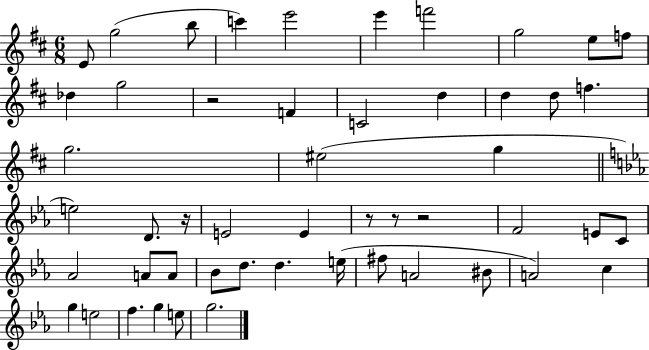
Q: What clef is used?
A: treble